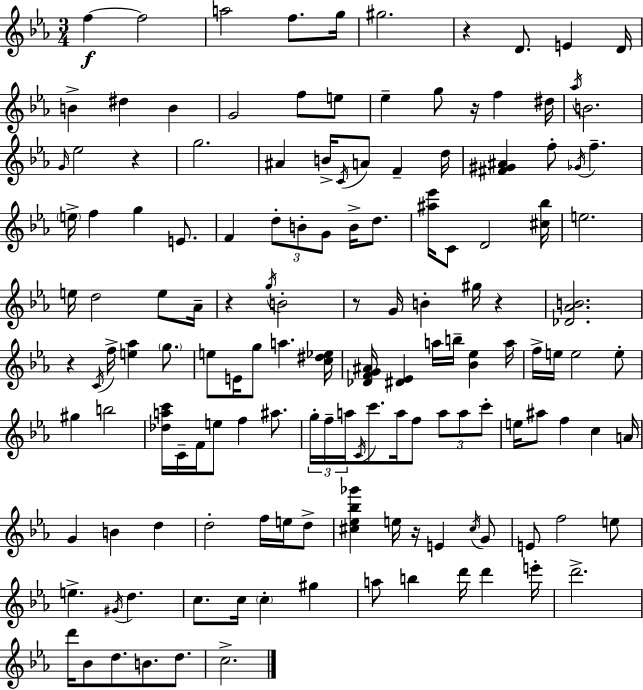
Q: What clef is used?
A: treble